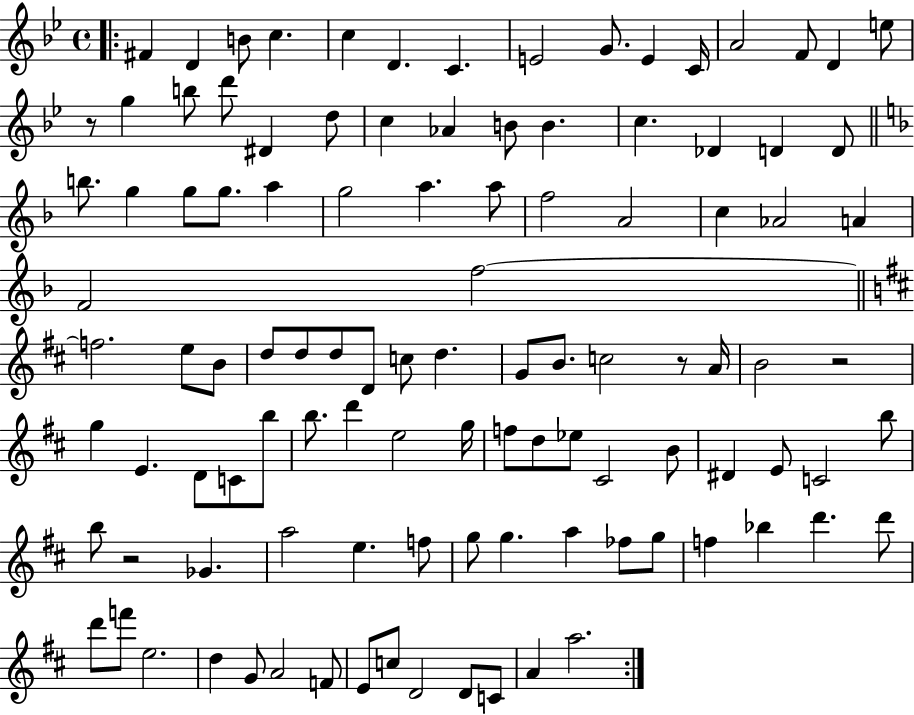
{
  \clef treble
  \time 4/4
  \defaultTimeSignature
  \key bes \major
  \repeat volta 2 { \bar ".|:" fis'4 d'4 b'8 c''4. | c''4 d'4. c'4. | e'2 g'8. e'4 c'16 | a'2 f'8 d'4 e''8 | \break r8 g''4 b''8 d'''8 dis'4 d''8 | c''4 aes'4 b'8 b'4. | c''4. des'4 d'4 d'8 | \bar "||" \break \key d \minor b''8. g''4 g''8 g''8. a''4 | g''2 a''4. a''8 | f''2 a'2 | c''4 aes'2 a'4 | \break f'2 f''2~ | \bar "||" \break \key d \major f''2. e''8 b'8 | d''8 d''8 d''8 d'8 c''8 d''4. | g'8 b'8. c''2 r8 a'16 | b'2 r2 | \break g''4 e'4. d'8 c'8 b''8 | b''8. d'''4 e''2 g''16 | f''8 d''8 ees''8 cis'2 b'8 | dis'4 e'8 c'2 b''8 | \break b''8 r2 ges'4. | a''2 e''4. f''8 | g''8 g''4. a''4 fes''8 g''8 | f''4 bes''4 d'''4. d'''8 | \break d'''8 f'''8 e''2. | d''4 g'8 a'2 f'8 | e'8 c''8 d'2 d'8 c'8 | a'4 a''2. | \break }
}